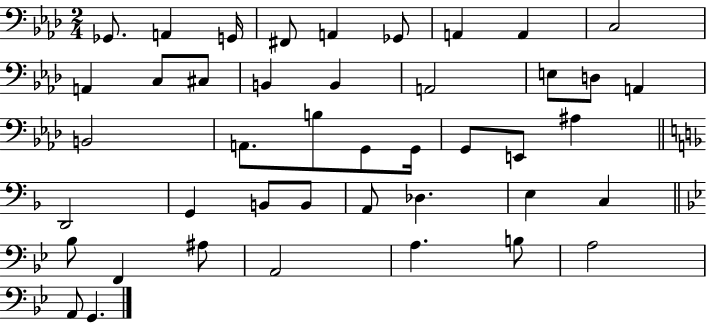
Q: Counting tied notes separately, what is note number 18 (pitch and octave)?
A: A2